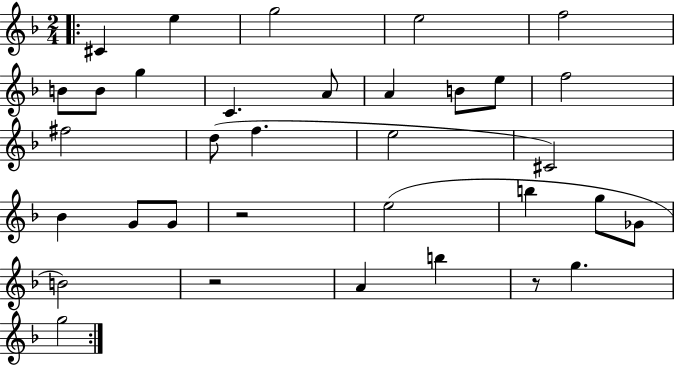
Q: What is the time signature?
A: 2/4